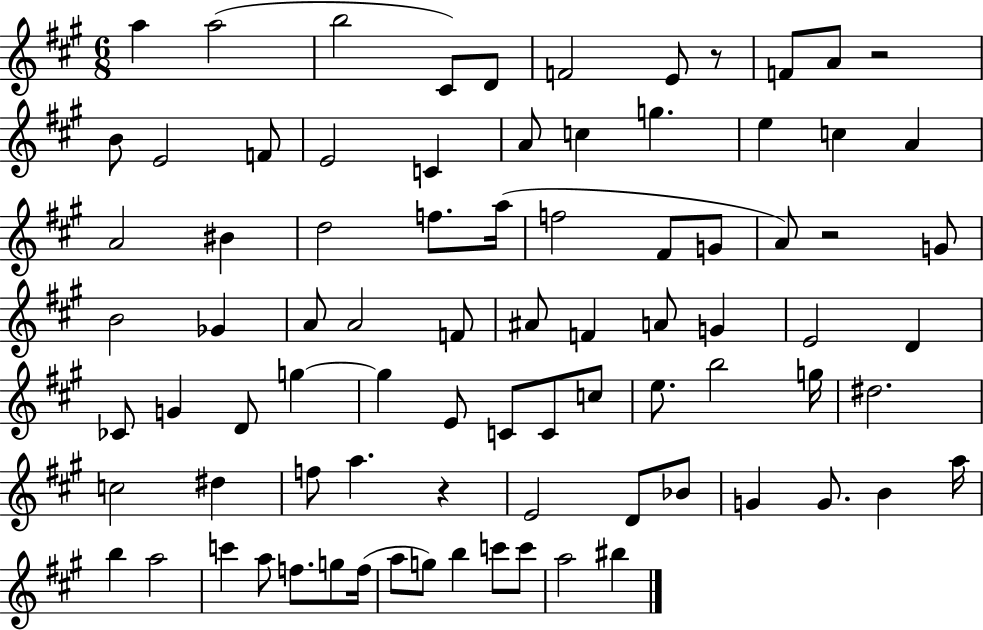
A5/q A5/h B5/h C#4/e D4/e F4/h E4/e R/e F4/e A4/e R/h B4/e E4/h F4/e E4/h C4/q A4/e C5/q G5/q. E5/q C5/q A4/q A4/h B#4/q D5/h F5/e. A5/s F5/h F#4/e G4/e A4/e R/h G4/e B4/h Gb4/q A4/e A4/h F4/e A#4/e F4/q A4/e G4/q E4/h D4/q Cb4/e G4/q D4/e G5/q G5/q E4/e C4/e C4/e C5/e E5/e. B5/h G5/s D#5/h. C5/h D#5/q F5/e A5/q. R/q E4/h D4/e Bb4/e G4/q G4/e. B4/q A5/s B5/q A5/h C6/q A5/e F5/e. G5/e F5/s A5/e G5/e B5/q C6/e C6/e A5/h B#5/q